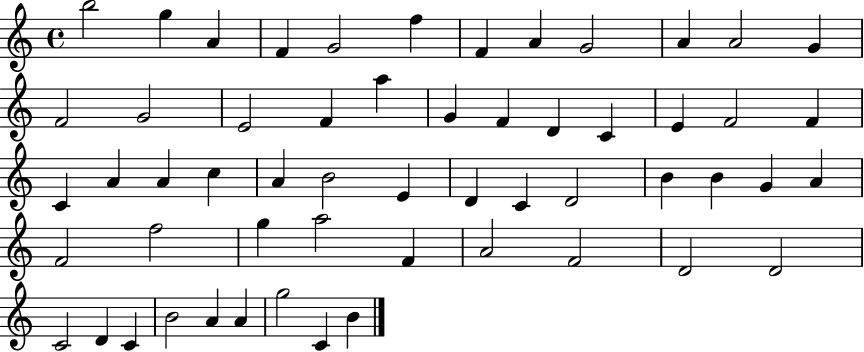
{
  \clef treble
  \time 4/4
  \defaultTimeSignature
  \key c \major
  b''2 g''4 a'4 | f'4 g'2 f''4 | f'4 a'4 g'2 | a'4 a'2 g'4 | \break f'2 g'2 | e'2 f'4 a''4 | g'4 f'4 d'4 c'4 | e'4 f'2 f'4 | \break c'4 a'4 a'4 c''4 | a'4 b'2 e'4 | d'4 c'4 d'2 | b'4 b'4 g'4 a'4 | \break f'2 f''2 | g''4 a''2 f'4 | a'2 f'2 | d'2 d'2 | \break c'2 d'4 c'4 | b'2 a'4 a'4 | g''2 c'4 b'4 | \bar "|."
}